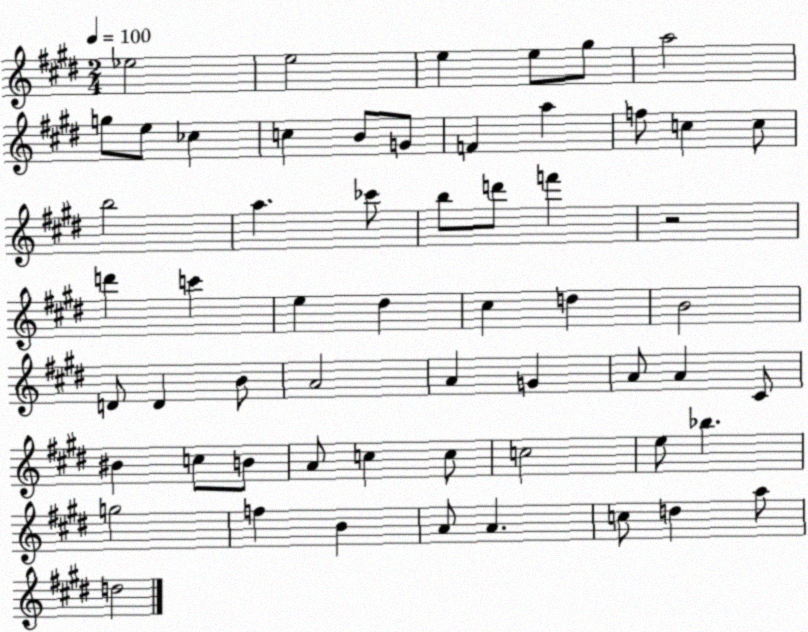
X:1
T:
M:2/4
L:1/8
Q:1/4=100
K:E
_e4 | e4 | e2 e g | a4 |
=g e _c2 | =c2 B =G | =F2 a2 | =f =c2 =c |
b4 | a3 _c' | b =d' =f'2 | z4 |
=d'2 =c'2 | e2 d2 | c2 =d2 | B4 |
=D =D2 B | A4 | A2 =G2 | A A2 C |
^B2 =c =B | A =c2 =c | =c4 | e _b3 |
=g4 | =f2 B2 | A A3 | =c =d2 a |
=d4 |]